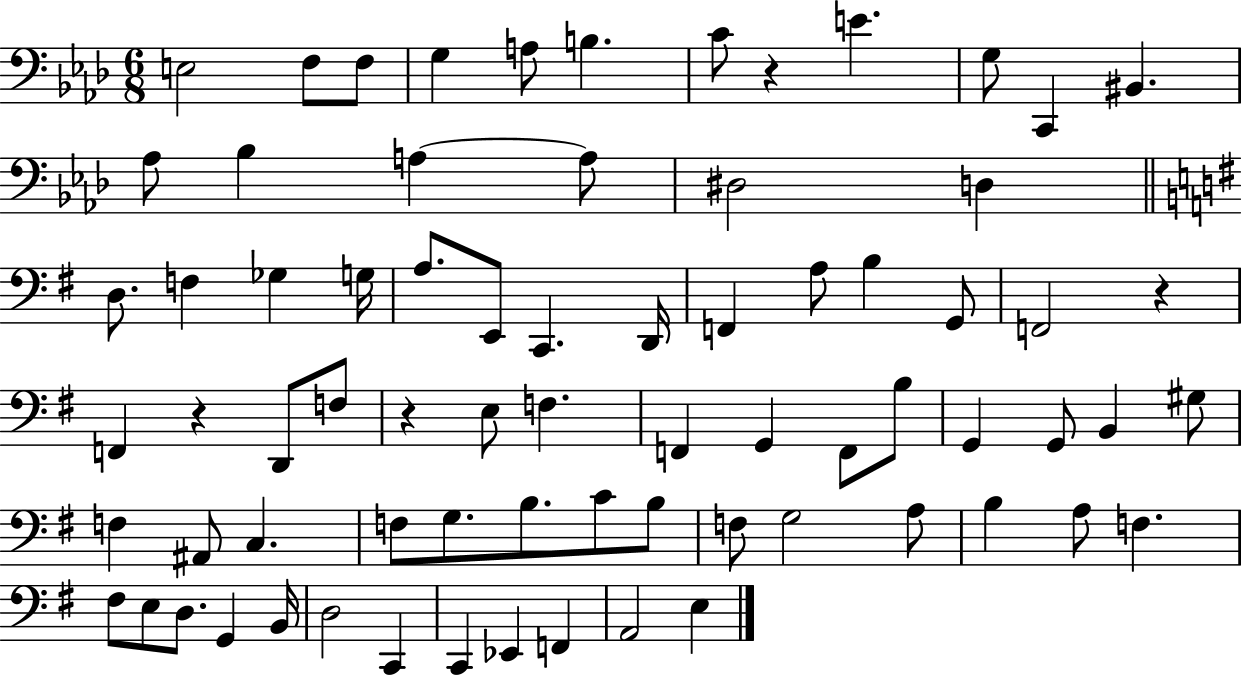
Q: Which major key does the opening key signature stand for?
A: Ab major